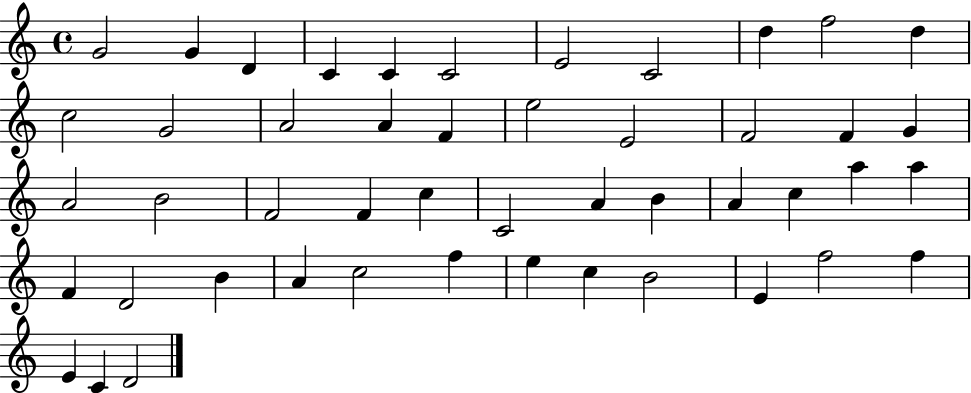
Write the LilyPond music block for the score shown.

{
  \clef treble
  \time 4/4
  \defaultTimeSignature
  \key c \major
  g'2 g'4 d'4 | c'4 c'4 c'2 | e'2 c'2 | d''4 f''2 d''4 | \break c''2 g'2 | a'2 a'4 f'4 | e''2 e'2 | f'2 f'4 g'4 | \break a'2 b'2 | f'2 f'4 c''4 | c'2 a'4 b'4 | a'4 c''4 a''4 a''4 | \break f'4 d'2 b'4 | a'4 c''2 f''4 | e''4 c''4 b'2 | e'4 f''2 f''4 | \break e'4 c'4 d'2 | \bar "|."
}